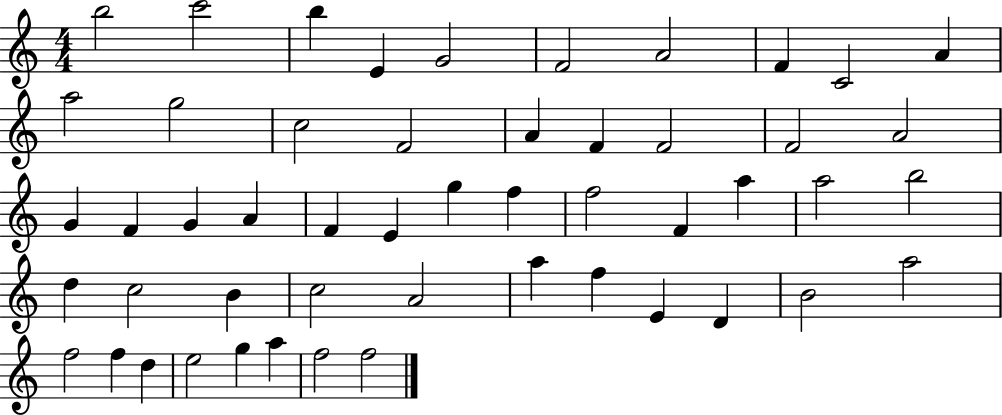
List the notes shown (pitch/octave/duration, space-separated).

B5/h C6/h B5/q E4/q G4/h F4/h A4/h F4/q C4/h A4/q A5/h G5/h C5/h F4/h A4/q F4/q F4/h F4/h A4/h G4/q F4/q G4/q A4/q F4/q E4/q G5/q F5/q F5/h F4/q A5/q A5/h B5/h D5/q C5/h B4/q C5/h A4/h A5/q F5/q E4/q D4/q B4/h A5/h F5/h F5/q D5/q E5/h G5/q A5/q F5/h F5/h